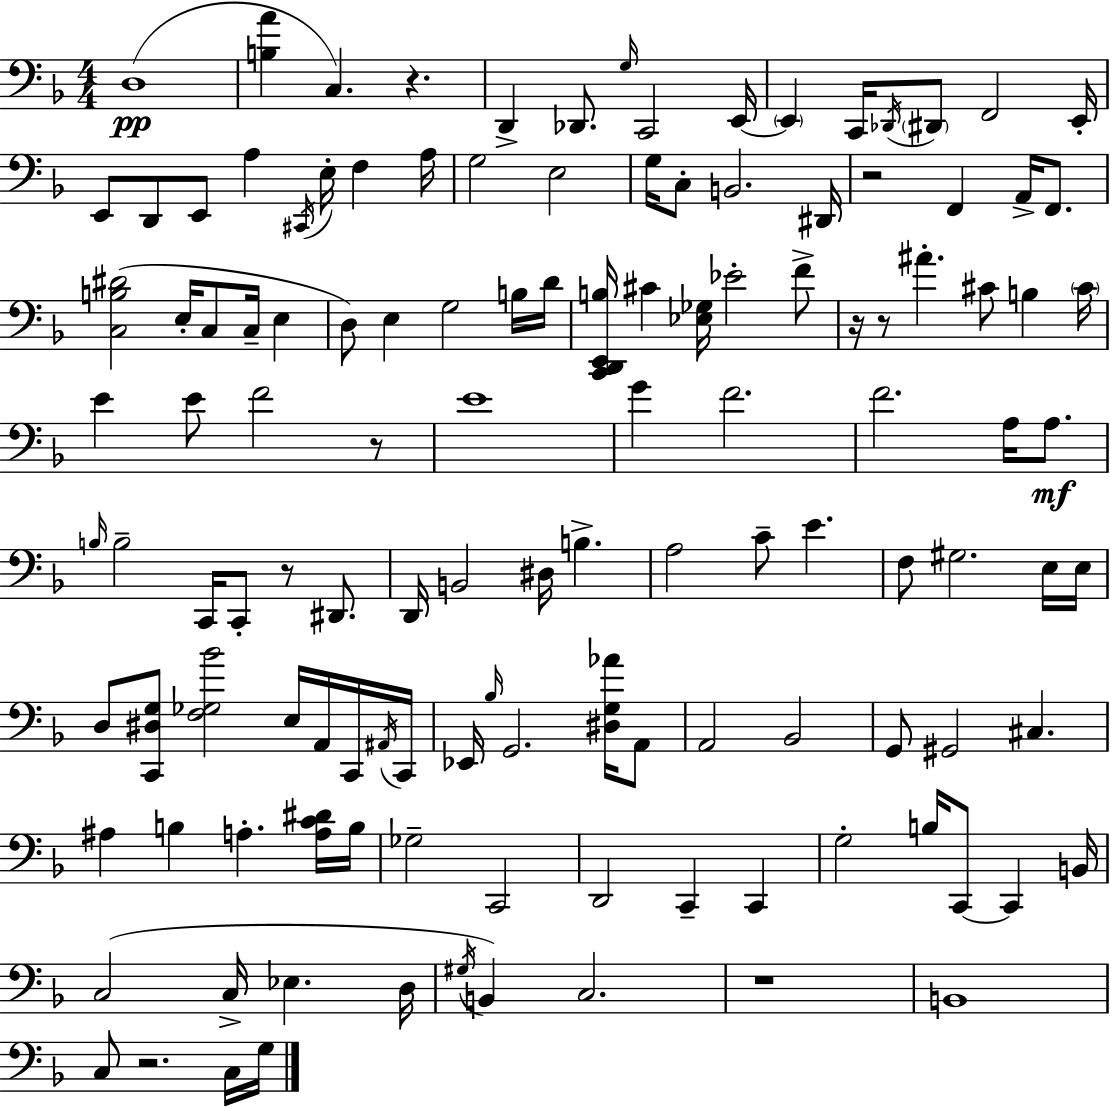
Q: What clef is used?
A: bass